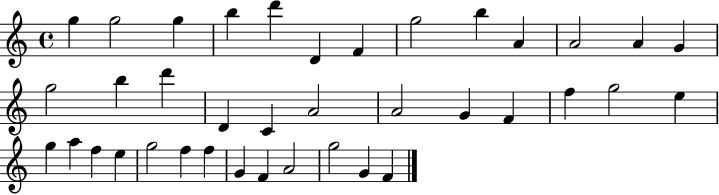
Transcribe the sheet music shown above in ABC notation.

X:1
T:
M:C
L:1/8
K:C
g2 g4 g2 | b2 d'2 D2 F2 | g4 b2 A2 | A4 A2 G2 |
g4 b2 d'2 | D2 C2 A4 | A4 G2 F2 | f2 g4 e2 |
g2 a2 f2 e2 | g4 f2 f2 | G2 F2 A4 | g4 G2 F2 |]